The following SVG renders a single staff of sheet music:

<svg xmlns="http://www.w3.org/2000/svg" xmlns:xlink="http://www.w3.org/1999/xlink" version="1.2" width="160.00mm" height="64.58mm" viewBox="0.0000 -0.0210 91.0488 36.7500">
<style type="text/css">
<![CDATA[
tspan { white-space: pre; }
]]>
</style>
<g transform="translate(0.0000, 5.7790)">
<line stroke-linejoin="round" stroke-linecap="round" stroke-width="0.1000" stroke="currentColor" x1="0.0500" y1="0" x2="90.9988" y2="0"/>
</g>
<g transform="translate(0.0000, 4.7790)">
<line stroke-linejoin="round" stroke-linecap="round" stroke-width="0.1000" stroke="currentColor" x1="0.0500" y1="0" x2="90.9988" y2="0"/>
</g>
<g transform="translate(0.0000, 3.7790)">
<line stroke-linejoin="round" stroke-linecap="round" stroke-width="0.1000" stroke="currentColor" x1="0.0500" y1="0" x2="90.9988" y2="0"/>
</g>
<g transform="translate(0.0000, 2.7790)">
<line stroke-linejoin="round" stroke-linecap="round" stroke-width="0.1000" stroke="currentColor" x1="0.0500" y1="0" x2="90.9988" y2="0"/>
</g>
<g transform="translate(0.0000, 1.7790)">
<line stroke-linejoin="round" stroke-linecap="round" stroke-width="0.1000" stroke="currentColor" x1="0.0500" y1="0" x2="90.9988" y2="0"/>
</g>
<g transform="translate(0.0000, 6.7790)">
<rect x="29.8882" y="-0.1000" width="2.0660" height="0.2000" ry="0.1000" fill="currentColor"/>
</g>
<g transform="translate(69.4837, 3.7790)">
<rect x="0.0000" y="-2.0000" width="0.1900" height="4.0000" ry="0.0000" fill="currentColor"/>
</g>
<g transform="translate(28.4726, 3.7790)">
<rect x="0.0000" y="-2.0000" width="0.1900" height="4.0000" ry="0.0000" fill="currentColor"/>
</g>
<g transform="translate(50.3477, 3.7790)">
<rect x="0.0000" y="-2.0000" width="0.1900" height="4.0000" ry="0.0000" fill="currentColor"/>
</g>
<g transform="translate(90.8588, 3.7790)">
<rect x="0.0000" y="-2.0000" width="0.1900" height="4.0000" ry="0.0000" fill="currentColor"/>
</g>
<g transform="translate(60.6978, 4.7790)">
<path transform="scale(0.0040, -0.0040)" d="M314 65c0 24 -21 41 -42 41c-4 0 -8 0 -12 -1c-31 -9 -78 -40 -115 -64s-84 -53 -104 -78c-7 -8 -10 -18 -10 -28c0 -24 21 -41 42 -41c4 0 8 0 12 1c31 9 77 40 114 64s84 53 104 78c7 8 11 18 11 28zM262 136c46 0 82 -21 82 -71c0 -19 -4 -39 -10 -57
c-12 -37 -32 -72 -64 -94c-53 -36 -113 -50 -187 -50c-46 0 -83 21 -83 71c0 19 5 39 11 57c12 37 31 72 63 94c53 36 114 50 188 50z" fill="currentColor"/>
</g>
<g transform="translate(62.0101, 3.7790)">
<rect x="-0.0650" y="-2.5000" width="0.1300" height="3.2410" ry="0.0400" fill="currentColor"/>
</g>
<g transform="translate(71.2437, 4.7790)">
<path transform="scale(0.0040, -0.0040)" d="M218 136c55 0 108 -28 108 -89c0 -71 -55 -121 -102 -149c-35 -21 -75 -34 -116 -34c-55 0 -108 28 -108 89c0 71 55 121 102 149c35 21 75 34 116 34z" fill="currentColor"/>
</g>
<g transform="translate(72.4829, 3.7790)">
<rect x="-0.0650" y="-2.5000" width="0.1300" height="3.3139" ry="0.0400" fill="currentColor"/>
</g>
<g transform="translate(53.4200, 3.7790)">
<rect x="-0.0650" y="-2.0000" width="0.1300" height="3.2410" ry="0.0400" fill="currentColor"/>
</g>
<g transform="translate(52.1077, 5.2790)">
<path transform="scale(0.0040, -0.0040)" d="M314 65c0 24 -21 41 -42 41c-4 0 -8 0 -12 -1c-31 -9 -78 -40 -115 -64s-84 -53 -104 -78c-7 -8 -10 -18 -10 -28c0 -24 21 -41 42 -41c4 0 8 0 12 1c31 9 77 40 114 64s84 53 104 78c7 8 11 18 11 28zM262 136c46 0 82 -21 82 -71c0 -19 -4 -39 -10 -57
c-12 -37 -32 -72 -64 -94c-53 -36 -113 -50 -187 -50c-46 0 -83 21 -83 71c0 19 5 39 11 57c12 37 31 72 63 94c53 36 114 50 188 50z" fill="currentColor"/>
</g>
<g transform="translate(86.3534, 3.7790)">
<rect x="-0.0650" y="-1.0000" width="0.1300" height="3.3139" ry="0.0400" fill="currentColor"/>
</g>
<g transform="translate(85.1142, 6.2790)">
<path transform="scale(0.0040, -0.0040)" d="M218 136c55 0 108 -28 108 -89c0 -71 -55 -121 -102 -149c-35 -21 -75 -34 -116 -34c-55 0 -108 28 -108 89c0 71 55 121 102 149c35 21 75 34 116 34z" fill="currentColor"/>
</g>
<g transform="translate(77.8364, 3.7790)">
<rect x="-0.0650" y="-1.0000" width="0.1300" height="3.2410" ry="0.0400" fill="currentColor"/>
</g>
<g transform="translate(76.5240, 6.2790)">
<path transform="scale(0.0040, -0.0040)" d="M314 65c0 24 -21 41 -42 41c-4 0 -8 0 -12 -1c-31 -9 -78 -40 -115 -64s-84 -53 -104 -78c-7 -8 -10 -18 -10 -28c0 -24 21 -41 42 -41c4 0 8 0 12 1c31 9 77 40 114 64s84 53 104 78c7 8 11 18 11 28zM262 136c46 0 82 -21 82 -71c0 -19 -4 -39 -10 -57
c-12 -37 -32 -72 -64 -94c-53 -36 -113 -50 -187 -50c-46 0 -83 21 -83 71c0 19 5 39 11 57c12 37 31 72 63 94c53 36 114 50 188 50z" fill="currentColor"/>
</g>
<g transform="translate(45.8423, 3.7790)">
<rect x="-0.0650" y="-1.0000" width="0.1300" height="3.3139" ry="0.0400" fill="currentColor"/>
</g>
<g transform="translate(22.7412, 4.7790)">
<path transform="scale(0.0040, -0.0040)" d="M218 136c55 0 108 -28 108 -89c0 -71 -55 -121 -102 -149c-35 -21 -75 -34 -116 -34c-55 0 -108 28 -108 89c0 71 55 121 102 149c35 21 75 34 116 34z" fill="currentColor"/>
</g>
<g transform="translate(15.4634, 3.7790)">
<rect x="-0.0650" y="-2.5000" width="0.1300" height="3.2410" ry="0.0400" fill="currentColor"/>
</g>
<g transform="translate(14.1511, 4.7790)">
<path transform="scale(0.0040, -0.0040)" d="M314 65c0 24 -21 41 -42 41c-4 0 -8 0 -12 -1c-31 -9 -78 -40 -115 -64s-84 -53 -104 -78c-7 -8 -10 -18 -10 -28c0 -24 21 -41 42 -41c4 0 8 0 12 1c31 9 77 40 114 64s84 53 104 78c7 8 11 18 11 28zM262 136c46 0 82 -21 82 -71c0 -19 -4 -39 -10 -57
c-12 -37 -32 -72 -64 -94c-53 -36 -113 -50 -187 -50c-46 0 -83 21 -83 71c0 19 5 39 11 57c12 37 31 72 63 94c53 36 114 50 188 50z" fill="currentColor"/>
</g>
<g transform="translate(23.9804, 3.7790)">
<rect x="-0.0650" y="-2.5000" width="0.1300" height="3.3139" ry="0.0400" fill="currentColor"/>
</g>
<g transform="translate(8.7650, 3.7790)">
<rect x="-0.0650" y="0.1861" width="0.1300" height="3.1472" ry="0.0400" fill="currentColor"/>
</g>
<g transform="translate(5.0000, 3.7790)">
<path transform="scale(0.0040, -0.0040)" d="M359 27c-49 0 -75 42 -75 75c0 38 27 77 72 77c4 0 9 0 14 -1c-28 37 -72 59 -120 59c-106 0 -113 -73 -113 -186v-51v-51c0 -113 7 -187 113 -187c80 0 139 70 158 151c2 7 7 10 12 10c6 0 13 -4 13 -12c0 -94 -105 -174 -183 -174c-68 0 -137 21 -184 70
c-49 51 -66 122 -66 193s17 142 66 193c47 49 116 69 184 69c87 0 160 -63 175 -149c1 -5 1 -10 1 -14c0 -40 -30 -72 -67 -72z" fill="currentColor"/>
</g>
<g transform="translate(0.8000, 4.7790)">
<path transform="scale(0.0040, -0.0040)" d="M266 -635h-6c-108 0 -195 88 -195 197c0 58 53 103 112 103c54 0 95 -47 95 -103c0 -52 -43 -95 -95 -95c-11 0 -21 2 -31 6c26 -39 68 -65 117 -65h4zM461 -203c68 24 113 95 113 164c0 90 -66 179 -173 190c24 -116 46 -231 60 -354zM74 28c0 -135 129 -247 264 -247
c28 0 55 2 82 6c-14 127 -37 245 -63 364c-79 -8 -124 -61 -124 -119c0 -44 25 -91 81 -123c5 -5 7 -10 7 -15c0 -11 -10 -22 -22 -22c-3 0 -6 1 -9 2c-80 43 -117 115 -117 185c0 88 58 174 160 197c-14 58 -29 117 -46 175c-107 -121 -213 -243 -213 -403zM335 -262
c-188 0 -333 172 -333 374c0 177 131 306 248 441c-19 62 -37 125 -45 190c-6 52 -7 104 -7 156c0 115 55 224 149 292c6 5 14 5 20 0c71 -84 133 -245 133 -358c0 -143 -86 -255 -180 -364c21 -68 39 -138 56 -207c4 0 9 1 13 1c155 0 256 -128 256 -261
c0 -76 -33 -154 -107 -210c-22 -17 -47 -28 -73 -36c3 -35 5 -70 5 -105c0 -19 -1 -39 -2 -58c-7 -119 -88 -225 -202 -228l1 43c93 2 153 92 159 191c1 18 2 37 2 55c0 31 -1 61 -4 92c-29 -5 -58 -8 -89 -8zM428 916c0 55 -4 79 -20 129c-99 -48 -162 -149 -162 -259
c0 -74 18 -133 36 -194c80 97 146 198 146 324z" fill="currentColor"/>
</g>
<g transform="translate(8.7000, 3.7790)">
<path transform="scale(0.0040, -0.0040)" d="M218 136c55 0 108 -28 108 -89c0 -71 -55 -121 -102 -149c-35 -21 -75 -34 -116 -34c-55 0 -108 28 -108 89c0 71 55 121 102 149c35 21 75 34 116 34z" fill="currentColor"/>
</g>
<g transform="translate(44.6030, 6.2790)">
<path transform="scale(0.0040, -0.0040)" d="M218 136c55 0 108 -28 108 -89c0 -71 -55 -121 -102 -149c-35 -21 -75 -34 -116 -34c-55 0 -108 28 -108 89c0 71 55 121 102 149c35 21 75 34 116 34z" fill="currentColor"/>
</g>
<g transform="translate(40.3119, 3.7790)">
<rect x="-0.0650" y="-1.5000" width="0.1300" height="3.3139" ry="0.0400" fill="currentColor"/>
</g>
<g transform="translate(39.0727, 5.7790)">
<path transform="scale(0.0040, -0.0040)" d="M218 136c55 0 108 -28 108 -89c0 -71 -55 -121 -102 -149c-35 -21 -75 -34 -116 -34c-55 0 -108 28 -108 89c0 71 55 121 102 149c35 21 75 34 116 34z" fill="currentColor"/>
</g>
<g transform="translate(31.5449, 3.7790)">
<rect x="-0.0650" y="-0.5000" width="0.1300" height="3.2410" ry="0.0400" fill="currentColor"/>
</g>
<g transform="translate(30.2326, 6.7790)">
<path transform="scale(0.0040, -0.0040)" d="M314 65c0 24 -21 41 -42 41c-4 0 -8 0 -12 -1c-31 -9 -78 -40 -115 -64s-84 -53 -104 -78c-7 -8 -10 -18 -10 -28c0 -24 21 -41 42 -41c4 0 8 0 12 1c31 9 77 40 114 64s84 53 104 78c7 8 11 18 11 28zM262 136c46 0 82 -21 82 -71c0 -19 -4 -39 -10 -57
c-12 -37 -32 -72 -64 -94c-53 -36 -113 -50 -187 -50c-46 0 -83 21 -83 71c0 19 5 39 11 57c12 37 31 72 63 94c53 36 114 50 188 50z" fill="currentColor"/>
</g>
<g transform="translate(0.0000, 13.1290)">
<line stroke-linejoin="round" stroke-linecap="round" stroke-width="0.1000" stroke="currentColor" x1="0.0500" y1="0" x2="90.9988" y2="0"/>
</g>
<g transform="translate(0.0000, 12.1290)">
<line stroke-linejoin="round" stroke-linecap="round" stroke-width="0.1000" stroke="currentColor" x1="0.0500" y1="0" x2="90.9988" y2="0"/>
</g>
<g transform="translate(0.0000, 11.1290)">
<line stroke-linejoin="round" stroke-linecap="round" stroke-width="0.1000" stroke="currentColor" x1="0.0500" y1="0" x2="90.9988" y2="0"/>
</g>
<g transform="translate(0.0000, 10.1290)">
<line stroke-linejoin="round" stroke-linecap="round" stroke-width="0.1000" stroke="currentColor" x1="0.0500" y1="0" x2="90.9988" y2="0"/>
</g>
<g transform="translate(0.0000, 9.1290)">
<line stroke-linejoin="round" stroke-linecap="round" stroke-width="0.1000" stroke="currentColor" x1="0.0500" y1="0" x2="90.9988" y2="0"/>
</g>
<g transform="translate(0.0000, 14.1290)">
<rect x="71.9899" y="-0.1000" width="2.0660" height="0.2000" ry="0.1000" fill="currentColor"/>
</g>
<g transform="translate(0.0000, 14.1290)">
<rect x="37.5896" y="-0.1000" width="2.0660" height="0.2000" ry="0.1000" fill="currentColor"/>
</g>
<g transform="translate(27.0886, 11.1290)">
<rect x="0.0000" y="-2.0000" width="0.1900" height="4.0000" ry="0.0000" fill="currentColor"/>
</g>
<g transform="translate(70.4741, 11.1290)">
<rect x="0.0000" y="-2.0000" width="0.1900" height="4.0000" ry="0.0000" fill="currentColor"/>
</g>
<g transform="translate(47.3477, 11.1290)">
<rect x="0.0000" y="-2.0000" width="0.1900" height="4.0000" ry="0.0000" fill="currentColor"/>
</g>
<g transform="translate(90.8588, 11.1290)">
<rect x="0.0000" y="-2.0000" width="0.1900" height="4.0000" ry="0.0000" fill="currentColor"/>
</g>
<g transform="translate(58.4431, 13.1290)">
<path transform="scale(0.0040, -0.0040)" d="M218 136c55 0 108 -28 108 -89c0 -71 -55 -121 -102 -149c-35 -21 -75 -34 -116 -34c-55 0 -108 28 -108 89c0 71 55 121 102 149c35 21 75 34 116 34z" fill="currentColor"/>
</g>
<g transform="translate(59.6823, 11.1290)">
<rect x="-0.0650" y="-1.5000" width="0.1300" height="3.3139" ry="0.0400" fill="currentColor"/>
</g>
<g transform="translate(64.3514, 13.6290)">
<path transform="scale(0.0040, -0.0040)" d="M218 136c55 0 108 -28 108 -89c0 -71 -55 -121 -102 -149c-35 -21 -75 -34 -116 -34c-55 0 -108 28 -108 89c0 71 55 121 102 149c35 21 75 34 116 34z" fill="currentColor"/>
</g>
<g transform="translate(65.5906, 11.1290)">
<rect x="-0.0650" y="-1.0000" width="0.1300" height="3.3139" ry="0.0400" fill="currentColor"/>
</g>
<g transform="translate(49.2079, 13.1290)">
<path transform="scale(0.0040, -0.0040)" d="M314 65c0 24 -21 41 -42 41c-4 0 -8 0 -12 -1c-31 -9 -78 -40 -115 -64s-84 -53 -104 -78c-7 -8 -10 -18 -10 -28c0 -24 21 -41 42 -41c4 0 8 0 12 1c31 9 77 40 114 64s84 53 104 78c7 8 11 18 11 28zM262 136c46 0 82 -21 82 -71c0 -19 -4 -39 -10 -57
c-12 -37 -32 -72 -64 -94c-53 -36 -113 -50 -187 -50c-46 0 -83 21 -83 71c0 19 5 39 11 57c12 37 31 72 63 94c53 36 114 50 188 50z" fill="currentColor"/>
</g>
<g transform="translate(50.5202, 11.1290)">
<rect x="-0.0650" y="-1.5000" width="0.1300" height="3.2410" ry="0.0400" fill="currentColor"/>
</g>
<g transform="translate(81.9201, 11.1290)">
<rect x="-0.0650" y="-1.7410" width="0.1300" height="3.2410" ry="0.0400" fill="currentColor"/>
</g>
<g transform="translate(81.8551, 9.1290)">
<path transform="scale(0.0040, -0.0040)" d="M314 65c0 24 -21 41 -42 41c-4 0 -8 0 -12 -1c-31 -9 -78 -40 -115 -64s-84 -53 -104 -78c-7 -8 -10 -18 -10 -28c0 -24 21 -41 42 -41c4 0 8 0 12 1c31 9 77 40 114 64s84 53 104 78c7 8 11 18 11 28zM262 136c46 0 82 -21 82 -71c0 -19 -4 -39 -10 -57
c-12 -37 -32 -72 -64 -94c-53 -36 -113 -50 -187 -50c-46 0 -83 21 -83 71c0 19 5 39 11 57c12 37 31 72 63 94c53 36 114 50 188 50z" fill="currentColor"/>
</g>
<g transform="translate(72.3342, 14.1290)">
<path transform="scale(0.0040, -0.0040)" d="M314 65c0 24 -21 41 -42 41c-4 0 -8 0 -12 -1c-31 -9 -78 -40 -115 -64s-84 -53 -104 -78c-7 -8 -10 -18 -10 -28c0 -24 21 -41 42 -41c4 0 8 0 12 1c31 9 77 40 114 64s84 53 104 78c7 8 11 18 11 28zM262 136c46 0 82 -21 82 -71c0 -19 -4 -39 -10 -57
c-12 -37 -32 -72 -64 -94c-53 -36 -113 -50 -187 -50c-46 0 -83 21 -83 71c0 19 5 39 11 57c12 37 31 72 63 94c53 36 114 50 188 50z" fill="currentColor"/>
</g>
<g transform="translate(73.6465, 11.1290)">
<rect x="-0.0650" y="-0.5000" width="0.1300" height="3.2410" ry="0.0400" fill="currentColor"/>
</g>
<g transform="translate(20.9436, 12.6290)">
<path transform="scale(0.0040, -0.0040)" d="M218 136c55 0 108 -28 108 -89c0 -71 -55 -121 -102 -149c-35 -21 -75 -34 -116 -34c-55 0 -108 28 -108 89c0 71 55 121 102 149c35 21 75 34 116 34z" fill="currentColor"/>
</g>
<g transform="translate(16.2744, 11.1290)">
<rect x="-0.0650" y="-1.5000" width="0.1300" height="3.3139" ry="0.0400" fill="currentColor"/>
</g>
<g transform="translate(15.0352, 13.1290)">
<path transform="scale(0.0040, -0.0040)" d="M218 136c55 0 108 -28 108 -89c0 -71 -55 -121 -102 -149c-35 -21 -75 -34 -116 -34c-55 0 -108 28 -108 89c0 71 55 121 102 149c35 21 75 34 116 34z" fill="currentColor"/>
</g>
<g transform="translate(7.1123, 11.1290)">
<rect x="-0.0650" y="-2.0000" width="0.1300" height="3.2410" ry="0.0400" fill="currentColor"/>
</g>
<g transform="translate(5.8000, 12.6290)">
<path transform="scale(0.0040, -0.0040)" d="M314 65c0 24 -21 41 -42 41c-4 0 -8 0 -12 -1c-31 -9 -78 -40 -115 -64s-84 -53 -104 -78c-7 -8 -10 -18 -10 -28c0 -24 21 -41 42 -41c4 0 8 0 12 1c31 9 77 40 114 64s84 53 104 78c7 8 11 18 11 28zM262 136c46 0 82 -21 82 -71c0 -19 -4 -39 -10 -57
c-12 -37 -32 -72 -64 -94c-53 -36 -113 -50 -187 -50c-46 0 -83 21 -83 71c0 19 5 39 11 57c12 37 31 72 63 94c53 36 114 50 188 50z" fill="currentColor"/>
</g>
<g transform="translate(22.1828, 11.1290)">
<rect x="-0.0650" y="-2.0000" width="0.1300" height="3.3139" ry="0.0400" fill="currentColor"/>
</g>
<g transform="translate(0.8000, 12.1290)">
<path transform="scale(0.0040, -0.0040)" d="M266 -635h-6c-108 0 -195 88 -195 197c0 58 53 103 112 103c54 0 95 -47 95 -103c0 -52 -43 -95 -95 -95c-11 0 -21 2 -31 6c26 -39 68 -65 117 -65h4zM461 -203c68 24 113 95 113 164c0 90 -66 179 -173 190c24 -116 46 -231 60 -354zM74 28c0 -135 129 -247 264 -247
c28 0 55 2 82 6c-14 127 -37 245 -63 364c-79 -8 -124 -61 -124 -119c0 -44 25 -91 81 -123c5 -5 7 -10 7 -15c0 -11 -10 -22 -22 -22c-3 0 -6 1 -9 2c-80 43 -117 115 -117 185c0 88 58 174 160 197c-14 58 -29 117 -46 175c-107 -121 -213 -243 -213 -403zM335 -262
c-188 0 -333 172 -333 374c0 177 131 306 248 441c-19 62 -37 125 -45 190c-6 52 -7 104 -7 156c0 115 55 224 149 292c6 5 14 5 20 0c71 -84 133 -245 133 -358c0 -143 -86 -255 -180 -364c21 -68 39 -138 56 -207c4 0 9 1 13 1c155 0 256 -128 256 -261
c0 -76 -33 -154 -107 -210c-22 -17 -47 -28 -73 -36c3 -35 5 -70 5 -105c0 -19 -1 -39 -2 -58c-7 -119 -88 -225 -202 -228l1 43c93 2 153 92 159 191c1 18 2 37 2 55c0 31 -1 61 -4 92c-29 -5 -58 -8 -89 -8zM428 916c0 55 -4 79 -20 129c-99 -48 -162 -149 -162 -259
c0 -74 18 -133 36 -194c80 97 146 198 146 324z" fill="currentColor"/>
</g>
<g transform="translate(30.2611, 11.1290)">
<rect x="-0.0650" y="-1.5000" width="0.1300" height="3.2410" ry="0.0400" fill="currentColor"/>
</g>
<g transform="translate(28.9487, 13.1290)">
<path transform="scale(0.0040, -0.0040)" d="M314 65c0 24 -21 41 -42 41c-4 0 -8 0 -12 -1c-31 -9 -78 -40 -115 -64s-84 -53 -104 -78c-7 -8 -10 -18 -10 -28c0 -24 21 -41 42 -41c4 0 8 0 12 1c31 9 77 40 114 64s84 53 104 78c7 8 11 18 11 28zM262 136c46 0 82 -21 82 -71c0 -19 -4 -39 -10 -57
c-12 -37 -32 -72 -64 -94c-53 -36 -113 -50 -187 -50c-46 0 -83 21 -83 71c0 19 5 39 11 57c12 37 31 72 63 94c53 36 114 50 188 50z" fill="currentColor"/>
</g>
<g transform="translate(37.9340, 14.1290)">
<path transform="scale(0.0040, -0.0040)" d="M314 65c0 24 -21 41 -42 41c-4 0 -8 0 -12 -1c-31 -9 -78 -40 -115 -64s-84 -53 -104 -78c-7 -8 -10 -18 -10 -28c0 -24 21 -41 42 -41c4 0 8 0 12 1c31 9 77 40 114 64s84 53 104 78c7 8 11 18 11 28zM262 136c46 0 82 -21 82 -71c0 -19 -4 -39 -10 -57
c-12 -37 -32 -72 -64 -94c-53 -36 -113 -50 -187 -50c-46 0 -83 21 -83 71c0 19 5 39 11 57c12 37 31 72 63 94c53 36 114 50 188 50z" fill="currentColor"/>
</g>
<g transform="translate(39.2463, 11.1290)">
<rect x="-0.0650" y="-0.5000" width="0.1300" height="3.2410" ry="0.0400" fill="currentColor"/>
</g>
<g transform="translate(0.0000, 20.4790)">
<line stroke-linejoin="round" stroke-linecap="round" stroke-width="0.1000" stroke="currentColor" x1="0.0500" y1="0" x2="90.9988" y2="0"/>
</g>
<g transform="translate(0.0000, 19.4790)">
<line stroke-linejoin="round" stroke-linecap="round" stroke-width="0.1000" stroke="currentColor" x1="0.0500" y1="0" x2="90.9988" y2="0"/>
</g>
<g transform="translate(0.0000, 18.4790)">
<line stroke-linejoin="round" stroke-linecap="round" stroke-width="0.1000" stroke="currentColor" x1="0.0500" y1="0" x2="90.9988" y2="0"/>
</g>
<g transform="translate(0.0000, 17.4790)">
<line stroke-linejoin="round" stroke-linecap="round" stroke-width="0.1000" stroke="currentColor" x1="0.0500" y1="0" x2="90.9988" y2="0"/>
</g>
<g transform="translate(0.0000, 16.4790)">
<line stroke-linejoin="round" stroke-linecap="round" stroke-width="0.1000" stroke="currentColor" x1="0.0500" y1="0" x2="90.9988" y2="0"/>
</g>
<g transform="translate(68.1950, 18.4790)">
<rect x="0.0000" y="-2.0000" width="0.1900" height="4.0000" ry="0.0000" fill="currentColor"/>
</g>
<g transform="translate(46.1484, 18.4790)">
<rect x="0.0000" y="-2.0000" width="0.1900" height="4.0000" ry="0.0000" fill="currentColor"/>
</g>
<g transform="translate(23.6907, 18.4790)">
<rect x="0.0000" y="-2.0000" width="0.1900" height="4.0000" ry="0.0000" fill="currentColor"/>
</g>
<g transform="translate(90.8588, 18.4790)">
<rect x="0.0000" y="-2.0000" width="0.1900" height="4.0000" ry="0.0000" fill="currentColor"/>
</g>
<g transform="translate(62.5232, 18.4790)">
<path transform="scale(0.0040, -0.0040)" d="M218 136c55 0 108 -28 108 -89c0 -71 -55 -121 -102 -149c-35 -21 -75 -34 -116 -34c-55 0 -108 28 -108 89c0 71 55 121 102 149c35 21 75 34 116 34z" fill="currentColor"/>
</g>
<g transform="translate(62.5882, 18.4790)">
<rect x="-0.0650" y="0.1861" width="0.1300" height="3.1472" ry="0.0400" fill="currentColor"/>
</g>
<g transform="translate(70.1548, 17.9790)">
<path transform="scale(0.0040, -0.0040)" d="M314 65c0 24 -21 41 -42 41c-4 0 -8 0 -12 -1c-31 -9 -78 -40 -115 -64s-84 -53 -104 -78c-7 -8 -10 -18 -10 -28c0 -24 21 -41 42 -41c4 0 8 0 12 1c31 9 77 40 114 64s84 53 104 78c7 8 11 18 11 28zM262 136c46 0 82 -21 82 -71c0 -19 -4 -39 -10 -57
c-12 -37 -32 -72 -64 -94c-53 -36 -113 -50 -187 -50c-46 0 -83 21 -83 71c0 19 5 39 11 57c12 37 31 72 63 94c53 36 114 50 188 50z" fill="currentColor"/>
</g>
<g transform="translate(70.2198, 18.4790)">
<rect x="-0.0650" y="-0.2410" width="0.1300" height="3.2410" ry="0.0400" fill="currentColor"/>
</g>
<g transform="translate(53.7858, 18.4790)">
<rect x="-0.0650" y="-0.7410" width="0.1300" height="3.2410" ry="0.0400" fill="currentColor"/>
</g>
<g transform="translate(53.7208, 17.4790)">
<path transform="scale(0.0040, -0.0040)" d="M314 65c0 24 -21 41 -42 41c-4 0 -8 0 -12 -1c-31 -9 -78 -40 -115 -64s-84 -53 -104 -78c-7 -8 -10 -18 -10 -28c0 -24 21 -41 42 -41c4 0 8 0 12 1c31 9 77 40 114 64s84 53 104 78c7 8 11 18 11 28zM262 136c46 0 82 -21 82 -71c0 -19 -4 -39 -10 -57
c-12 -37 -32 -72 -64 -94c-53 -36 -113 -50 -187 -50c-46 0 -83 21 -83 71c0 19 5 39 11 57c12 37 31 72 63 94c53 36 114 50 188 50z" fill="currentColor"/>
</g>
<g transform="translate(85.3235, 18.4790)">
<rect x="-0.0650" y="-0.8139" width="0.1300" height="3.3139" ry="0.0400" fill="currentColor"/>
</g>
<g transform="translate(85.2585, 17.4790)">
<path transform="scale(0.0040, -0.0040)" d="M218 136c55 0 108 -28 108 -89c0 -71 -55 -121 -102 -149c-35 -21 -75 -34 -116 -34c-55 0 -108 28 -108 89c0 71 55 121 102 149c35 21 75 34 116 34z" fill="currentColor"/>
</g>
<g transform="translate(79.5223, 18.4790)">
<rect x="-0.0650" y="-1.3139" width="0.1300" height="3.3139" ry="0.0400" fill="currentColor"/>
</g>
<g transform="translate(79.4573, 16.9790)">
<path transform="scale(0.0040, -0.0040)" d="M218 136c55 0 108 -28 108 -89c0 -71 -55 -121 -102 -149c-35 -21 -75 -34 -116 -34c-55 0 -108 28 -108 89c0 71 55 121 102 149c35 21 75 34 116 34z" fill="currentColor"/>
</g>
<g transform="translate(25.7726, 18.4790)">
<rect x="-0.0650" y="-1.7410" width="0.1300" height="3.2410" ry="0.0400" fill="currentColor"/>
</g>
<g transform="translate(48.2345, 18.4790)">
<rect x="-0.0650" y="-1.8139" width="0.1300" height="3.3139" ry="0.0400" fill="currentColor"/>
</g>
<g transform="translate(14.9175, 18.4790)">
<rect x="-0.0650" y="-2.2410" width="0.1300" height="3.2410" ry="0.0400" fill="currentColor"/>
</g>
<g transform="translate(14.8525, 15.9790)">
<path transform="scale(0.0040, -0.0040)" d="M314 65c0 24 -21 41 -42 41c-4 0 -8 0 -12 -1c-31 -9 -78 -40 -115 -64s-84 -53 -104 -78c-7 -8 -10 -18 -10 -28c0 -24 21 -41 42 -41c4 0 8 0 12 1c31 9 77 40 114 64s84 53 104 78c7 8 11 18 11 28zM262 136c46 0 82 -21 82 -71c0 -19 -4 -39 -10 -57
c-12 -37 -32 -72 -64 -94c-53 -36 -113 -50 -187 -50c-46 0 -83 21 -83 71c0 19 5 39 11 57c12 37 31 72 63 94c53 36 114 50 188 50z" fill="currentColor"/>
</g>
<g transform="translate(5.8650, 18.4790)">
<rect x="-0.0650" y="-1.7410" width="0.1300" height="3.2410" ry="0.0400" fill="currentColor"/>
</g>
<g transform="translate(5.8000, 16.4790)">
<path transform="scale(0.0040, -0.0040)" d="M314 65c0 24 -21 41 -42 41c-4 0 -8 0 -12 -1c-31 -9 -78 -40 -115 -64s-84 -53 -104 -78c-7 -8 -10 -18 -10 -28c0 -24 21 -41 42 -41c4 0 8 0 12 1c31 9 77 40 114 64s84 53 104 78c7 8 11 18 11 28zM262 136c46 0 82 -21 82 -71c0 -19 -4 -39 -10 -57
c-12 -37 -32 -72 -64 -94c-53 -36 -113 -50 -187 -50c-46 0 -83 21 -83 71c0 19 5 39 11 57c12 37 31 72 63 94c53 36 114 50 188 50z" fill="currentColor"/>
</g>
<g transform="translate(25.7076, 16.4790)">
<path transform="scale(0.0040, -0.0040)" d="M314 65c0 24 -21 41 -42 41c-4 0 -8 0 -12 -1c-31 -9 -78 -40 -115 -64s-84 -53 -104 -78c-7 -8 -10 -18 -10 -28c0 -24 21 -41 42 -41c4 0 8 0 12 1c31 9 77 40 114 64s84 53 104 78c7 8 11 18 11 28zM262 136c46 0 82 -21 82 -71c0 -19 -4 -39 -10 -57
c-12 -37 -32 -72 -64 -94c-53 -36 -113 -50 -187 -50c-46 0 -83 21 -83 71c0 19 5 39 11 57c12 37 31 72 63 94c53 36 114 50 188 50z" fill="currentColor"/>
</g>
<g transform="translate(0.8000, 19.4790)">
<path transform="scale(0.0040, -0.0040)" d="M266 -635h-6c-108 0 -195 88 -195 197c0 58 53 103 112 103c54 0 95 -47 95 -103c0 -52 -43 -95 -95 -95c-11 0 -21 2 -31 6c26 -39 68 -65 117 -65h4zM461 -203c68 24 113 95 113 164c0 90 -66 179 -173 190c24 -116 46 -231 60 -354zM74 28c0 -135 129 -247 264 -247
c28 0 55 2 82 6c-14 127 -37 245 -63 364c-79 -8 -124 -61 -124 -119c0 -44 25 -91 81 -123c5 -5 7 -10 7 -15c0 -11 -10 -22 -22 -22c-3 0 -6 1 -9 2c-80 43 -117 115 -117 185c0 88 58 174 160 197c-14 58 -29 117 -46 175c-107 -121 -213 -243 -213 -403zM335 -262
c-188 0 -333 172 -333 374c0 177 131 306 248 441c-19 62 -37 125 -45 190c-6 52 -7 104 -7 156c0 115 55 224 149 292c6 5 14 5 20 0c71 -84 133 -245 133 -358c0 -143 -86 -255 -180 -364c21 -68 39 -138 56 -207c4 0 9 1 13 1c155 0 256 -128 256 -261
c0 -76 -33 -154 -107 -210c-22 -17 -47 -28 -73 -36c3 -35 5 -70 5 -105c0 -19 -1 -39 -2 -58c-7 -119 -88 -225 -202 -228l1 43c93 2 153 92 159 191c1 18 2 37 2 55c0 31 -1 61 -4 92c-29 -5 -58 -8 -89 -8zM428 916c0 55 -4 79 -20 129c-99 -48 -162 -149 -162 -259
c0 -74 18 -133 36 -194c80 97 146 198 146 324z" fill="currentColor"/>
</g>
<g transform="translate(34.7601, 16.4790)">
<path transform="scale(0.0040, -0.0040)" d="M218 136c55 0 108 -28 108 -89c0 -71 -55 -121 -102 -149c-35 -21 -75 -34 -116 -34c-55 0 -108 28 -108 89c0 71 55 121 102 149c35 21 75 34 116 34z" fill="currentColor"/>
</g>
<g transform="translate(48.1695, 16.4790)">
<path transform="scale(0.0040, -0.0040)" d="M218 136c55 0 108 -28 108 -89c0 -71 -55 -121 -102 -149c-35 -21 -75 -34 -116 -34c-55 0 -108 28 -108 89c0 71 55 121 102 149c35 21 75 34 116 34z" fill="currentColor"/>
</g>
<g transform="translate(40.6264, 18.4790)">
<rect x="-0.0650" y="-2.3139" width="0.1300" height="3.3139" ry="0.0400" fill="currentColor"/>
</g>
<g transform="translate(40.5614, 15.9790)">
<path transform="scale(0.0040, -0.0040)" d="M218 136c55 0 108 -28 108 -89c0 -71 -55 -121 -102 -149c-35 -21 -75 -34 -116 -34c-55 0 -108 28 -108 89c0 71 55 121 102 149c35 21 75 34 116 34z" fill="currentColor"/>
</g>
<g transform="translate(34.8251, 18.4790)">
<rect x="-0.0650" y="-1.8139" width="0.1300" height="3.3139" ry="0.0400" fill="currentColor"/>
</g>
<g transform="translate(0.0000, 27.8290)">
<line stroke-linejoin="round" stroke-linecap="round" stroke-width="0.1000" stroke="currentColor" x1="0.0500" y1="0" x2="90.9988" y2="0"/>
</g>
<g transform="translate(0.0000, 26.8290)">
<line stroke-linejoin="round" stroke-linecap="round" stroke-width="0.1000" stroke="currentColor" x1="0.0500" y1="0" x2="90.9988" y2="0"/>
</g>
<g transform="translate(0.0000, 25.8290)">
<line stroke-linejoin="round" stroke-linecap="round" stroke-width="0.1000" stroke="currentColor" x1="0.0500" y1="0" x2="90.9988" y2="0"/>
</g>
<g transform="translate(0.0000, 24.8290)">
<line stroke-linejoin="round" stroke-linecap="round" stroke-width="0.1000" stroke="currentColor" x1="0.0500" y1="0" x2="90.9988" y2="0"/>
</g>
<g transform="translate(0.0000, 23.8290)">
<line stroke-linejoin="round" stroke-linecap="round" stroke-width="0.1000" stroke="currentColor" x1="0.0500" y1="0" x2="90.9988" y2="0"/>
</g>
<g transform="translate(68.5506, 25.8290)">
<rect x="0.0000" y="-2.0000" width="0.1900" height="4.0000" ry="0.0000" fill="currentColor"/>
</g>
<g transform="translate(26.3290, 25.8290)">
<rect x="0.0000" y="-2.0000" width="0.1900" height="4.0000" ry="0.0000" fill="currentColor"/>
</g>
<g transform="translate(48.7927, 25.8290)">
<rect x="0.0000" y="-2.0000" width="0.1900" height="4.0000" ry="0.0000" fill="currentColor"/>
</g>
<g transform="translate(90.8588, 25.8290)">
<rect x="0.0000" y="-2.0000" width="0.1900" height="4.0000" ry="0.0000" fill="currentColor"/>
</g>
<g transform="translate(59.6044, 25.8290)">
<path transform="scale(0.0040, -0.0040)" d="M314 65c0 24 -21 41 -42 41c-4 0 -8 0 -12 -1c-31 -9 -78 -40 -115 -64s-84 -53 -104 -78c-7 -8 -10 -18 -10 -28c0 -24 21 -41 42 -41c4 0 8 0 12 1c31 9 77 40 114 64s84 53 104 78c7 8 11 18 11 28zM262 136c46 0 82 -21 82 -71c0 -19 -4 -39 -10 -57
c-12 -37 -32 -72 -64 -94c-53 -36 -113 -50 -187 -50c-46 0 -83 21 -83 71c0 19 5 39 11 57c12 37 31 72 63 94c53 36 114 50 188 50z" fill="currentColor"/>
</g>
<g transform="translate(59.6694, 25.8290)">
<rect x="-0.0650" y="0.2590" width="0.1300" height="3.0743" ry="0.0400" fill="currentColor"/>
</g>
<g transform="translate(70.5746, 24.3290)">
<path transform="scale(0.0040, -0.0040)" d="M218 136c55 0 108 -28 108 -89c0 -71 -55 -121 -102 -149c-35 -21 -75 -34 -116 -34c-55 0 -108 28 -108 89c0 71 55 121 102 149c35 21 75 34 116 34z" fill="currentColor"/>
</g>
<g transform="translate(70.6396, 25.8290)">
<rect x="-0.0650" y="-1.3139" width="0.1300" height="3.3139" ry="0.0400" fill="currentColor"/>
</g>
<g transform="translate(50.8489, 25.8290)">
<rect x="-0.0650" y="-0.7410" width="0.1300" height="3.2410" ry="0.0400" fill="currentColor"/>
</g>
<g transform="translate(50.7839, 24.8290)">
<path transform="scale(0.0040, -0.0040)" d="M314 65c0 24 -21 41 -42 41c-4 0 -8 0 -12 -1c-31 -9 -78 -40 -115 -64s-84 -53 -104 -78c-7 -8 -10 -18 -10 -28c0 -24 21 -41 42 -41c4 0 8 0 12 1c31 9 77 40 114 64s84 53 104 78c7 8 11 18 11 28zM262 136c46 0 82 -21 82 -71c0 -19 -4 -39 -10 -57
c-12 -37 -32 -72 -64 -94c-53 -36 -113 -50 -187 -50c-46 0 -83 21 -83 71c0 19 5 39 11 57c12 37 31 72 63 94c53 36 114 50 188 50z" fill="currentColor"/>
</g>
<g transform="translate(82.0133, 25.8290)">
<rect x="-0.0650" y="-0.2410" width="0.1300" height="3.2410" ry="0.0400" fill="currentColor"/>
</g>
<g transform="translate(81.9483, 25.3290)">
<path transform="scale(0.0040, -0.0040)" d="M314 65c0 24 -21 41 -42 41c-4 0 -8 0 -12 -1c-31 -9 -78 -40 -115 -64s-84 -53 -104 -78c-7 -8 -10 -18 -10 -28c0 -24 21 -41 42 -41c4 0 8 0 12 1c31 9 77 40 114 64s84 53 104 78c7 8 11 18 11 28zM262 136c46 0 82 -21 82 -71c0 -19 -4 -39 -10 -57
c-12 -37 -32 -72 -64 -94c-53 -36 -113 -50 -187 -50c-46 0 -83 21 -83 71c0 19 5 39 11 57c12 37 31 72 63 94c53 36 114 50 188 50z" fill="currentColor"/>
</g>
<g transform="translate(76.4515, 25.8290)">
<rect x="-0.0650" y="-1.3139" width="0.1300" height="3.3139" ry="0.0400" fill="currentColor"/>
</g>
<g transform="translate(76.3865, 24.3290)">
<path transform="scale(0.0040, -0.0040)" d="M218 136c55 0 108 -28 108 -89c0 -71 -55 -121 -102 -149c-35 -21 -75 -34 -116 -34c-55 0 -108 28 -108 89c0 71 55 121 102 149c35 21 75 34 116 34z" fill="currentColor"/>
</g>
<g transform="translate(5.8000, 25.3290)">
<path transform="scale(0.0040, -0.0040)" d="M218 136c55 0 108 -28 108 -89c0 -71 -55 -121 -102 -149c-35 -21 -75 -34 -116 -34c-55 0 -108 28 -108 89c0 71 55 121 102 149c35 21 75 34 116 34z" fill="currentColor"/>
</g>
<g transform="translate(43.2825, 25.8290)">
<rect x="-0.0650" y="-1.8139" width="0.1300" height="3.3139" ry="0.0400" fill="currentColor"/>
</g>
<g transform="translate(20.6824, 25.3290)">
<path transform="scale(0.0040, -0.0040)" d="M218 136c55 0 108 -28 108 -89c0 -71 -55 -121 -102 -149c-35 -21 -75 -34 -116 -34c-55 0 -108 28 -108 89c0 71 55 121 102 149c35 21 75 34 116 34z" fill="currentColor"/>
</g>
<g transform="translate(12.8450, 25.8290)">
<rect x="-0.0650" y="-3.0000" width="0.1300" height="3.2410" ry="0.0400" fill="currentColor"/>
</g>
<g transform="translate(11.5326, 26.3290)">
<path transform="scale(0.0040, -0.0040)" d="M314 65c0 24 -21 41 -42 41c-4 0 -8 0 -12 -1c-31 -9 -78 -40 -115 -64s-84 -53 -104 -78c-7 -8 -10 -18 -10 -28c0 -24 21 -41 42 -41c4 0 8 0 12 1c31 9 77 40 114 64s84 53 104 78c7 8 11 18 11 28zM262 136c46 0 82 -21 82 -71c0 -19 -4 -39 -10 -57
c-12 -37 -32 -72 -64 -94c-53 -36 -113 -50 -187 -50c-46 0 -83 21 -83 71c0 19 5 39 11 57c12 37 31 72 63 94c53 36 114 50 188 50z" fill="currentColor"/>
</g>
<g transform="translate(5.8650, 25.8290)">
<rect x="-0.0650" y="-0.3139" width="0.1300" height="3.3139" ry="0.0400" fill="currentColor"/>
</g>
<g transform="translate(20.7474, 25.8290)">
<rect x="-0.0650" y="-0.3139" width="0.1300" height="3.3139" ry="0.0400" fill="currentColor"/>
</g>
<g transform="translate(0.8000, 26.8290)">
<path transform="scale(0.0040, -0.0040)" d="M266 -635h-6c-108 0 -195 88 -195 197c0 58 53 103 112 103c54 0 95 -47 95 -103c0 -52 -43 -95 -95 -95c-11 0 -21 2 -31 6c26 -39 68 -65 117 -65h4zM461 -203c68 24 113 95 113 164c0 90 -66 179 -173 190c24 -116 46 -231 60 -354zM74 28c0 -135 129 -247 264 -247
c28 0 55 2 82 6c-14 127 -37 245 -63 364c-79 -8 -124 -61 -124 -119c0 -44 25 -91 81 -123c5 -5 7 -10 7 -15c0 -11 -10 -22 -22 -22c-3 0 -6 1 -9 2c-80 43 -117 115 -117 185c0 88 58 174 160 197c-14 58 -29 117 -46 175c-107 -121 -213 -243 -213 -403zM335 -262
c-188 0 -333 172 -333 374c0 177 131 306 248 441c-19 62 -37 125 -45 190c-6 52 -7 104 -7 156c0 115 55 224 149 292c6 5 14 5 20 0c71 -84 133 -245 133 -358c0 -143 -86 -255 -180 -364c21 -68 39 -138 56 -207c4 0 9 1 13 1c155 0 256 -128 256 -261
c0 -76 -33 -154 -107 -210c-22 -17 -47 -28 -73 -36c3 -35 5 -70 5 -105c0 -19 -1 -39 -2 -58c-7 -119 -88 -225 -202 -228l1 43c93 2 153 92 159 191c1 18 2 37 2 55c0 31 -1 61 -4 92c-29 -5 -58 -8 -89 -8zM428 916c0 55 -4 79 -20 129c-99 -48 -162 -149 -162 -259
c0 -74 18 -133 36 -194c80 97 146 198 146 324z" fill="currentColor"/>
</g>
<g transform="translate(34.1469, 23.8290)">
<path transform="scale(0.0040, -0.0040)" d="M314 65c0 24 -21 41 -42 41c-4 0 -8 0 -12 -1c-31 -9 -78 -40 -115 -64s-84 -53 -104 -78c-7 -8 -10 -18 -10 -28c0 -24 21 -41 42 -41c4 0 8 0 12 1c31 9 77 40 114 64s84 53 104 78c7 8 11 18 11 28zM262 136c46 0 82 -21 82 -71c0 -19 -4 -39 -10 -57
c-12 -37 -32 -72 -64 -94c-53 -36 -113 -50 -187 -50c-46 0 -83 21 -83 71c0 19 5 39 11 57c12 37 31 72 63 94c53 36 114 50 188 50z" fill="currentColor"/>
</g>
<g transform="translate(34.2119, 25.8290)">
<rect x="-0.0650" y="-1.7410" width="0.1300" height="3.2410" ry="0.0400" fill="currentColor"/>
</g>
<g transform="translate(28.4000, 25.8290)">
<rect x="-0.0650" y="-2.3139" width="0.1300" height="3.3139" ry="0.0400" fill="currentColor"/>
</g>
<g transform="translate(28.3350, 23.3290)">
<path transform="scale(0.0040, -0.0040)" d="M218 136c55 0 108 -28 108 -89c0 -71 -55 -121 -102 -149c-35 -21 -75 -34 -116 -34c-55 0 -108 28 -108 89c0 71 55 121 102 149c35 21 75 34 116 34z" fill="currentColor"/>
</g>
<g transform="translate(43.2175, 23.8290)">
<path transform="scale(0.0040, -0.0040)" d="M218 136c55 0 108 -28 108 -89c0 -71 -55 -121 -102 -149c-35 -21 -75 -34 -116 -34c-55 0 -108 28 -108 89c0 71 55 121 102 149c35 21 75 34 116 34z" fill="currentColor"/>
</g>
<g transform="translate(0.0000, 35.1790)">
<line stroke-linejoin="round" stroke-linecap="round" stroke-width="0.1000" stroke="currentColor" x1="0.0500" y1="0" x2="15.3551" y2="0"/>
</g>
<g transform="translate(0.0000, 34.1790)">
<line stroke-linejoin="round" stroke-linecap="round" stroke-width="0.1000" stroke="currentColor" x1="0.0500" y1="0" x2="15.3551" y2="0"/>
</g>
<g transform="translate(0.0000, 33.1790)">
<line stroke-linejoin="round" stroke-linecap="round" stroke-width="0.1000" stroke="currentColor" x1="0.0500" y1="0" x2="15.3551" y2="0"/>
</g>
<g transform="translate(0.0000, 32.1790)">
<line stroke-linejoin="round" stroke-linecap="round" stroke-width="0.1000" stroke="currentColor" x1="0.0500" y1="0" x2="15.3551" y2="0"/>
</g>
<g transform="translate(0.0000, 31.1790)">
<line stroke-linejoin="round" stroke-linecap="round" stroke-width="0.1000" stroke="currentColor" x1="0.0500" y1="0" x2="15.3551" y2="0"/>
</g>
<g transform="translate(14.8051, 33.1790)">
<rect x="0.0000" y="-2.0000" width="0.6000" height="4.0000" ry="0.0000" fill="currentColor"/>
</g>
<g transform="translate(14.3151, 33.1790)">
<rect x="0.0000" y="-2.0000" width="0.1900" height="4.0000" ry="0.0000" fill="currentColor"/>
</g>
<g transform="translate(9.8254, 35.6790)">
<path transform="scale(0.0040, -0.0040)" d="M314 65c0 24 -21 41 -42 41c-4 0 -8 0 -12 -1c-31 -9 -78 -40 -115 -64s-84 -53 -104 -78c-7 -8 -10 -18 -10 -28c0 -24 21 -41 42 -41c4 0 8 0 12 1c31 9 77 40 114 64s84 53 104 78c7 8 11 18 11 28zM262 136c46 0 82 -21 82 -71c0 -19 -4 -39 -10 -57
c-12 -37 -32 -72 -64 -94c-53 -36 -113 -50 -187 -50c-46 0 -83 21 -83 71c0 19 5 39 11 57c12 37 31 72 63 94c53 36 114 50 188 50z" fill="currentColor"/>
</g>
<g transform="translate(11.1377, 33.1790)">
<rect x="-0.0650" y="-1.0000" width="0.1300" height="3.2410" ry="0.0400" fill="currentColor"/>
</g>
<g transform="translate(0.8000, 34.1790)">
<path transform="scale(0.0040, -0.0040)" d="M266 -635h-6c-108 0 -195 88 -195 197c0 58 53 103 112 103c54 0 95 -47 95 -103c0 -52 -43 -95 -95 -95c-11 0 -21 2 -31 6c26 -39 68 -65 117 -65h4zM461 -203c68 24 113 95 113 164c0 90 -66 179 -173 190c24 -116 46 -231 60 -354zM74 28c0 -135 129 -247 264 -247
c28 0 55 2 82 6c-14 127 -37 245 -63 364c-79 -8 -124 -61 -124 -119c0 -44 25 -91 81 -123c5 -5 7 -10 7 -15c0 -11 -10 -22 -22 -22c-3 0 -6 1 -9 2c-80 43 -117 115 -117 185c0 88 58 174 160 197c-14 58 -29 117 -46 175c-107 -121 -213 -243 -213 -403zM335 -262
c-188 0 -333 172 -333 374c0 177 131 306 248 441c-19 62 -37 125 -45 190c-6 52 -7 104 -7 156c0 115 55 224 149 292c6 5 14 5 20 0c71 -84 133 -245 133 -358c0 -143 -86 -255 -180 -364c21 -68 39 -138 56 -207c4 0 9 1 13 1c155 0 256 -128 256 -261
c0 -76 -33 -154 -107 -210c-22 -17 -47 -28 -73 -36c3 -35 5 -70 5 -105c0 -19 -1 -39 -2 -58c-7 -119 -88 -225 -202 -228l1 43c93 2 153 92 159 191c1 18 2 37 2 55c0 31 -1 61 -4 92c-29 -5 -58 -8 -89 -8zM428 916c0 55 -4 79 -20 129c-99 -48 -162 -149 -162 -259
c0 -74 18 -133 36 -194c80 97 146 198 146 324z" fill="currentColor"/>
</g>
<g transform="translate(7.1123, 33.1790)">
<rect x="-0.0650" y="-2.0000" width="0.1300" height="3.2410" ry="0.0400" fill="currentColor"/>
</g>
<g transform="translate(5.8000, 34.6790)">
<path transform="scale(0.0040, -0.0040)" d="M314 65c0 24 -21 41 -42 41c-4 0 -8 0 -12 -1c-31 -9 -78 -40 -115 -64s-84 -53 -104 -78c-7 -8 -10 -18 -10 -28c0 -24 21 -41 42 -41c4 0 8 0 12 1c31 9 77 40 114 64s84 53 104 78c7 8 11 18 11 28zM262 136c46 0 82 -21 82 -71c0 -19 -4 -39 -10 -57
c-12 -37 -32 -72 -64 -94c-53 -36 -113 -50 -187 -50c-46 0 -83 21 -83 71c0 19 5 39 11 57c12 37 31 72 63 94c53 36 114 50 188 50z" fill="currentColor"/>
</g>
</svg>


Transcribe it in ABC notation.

X:1
T:
M:C
L:1/8
K:C
B2 G4 G2 | C4 E2 D2 | F4 G4 | G2 D4 D2 |
F4 E2 F2 | E4 C4 | E4 E2 D2 | C4 f4 |
f4 g4 | f4 f2 g2 | f2 d4 B2 | c4 e2 d2 |
c2 A4 c2 | g2 f4 f2 | d4 B4 | e2 e2 c4 |
F4 D4 |]